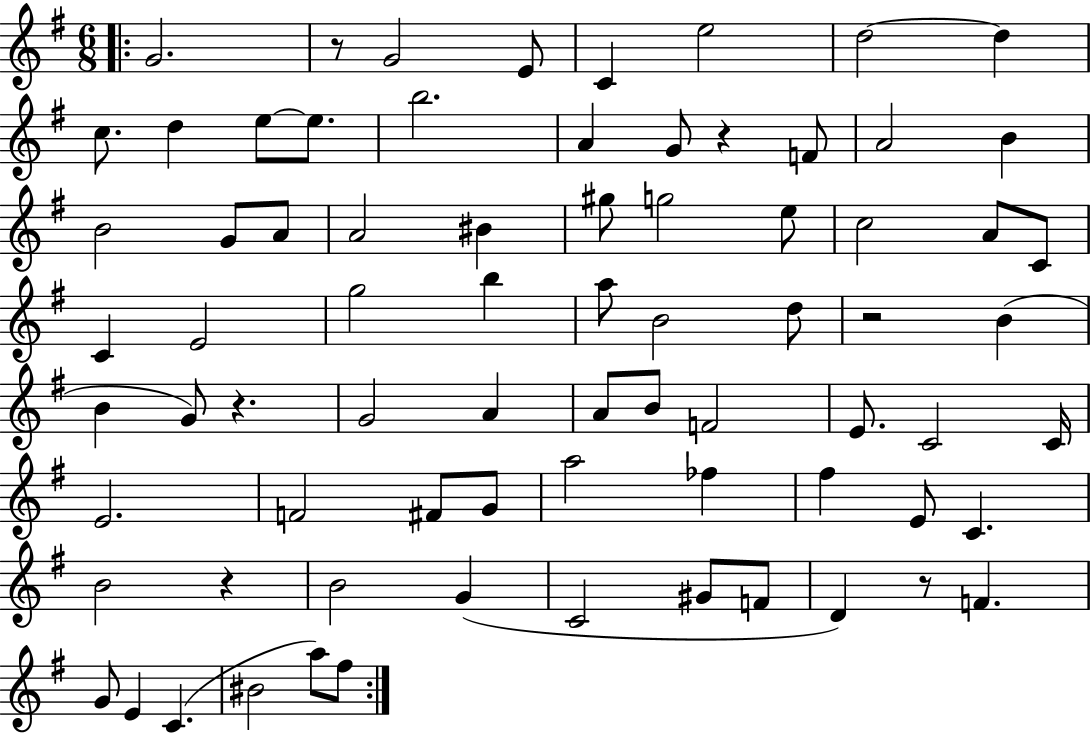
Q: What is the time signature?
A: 6/8